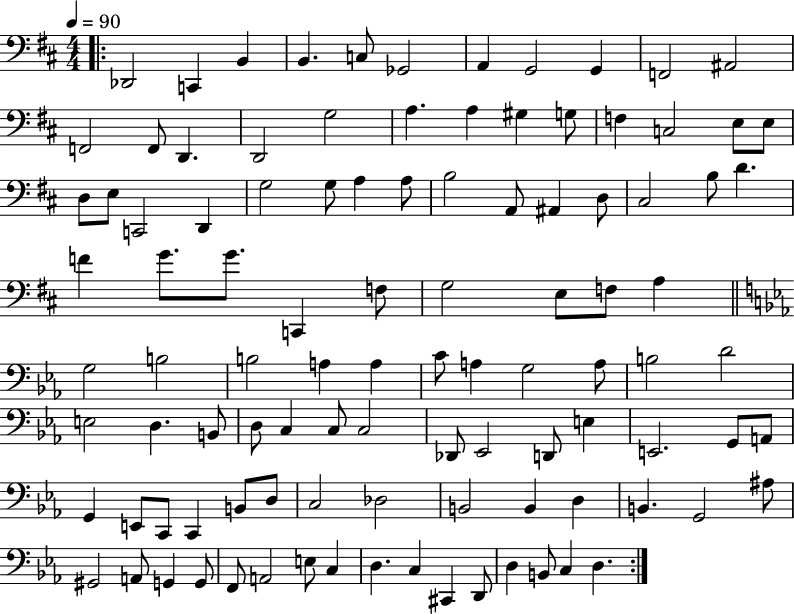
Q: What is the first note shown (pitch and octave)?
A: Db2